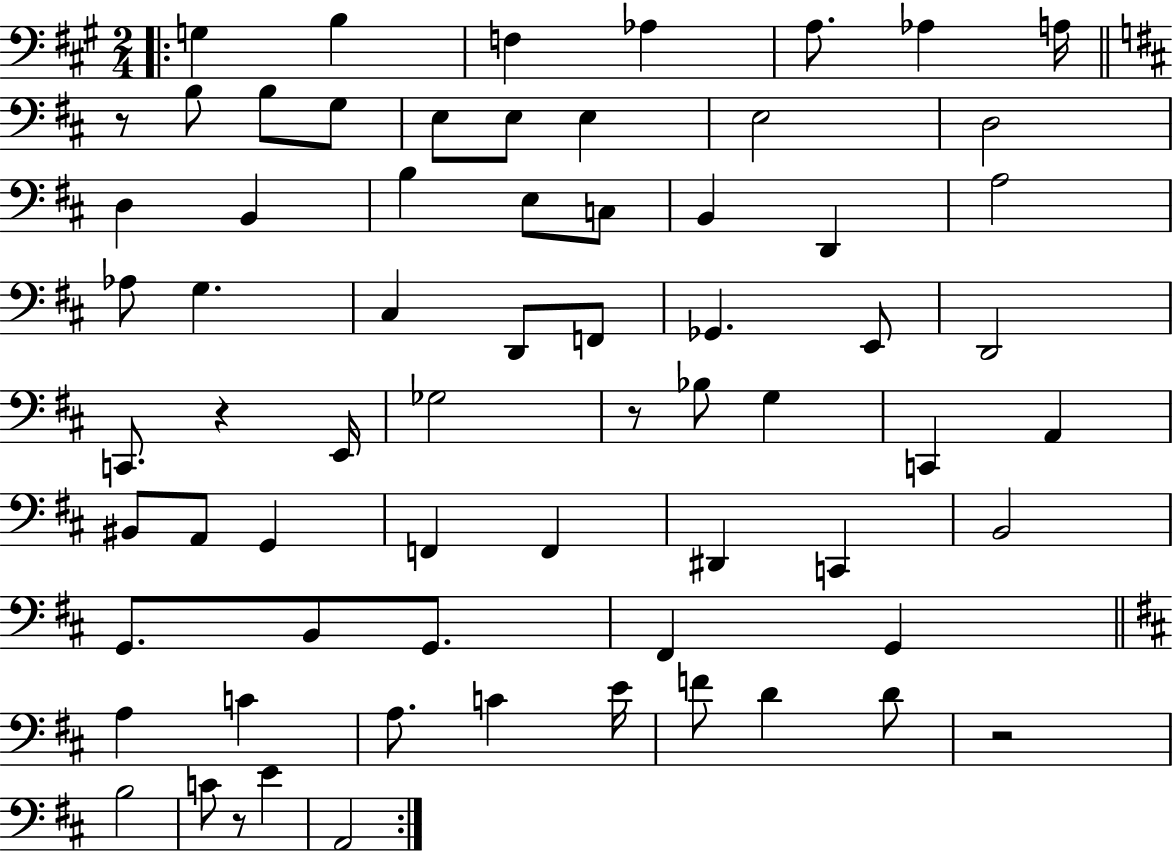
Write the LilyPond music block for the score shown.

{
  \clef bass
  \numericTimeSignature
  \time 2/4
  \key a \major
  \repeat volta 2 { \bar ".|:" g4 b4 | f4 aes4 | a8. aes4 a16 | \bar "||" \break \key d \major r8 b8 b8 g8 | e8 e8 e4 | e2 | d2 | \break d4 b,4 | b4 e8 c8 | b,4 d,4 | a2 | \break aes8 g4. | cis4 d,8 f,8 | ges,4. e,8 | d,2 | \break c,8. r4 e,16 | ges2 | r8 bes8 g4 | c,4 a,4 | \break bis,8 a,8 g,4 | f,4 f,4 | dis,4 c,4 | b,2 | \break g,8. b,8 g,8. | fis,4 g,4 | \bar "||" \break \key d \major a4 c'4 | a8. c'4 e'16 | f'8 d'4 d'8 | r2 | \break b2 | c'8 r8 e'4 | a,2 | }
}